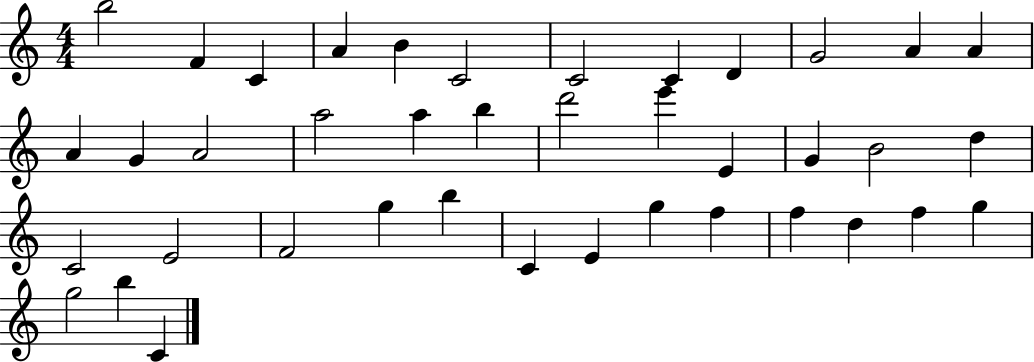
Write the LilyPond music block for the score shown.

{
  \clef treble
  \numericTimeSignature
  \time 4/4
  \key c \major
  b''2 f'4 c'4 | a'4 b'4 c'2 | c'2 c'4 d'4 | g'2 a'4 a'4 | \break a'4 g'4 a'2 | a''2 a''4 b''4 | d'''2 e'''4 e'4 | g'4 b'2 d''4 | \break c'2 e'2 | f'2 g''4 b''4 | c'4 e'4 g''4 f''4 | f''4 d''4 f''4 g''4 | \break g''2 b''4 c'4 | \bar "|."
}